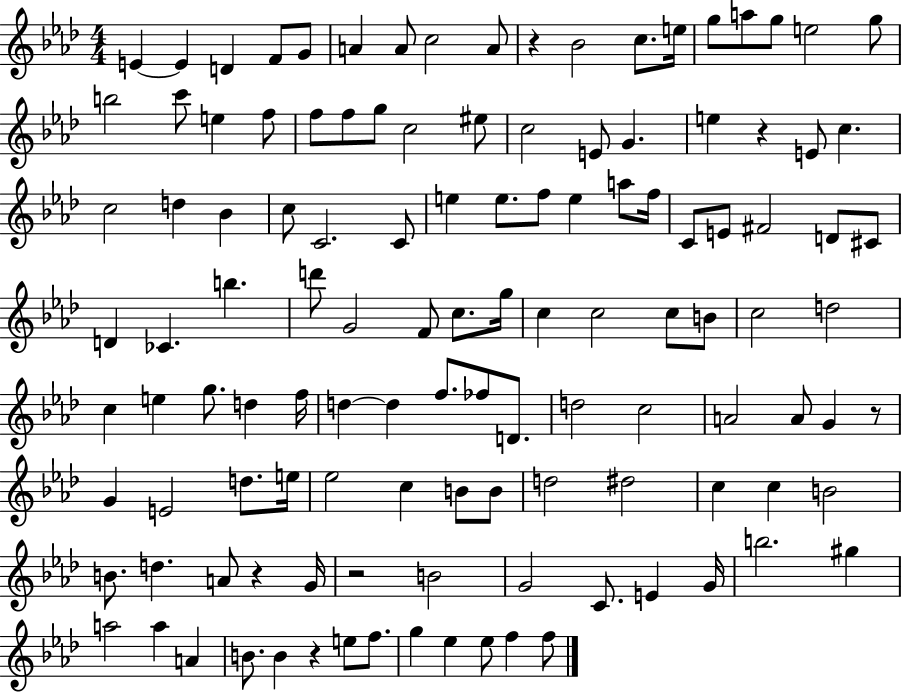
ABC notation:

X:1
T:
M:4/4
L:1/8
K:Ab
=E2- =E2 =D2 F G | =A2 =A c4 =A | z2 B4 c3/2 =e/2 | g =a g =e4 g |
=b4 c' =e2 f | f f g c4 ^e | c4 =E G3 | =e2 z2 =E c3 |
c4 =d2 B2 | c C6 C | =e2 =e3/2 f =e2 =a f/2 | C =E ^F4 =D ^C |
=D2 _C3 =b3 | =d' G4 F c3/2 g/2 | c2 c4 c =B | c4 =d4 |
c2 =e2 g3/2 =d2 f/2 | =d2- =d2 f3/2 _f =D3/2 | =d4 c4 | =A4 =A G2 z |
G2 =E4 =d3/2 =e/2 | e4 c2 =B =B | =d4 ^d4 | c2 c2 =B4 |
=B3/2 =d3 =A z2 G/2 | z4 =B4 | G4 C3/2 =E2 G/2 | =b6 ^g2 |
=a4 =a2 =A2 | =B3/2 =B2 z2 =e f3/2 | g2 e2 e f2 f |]